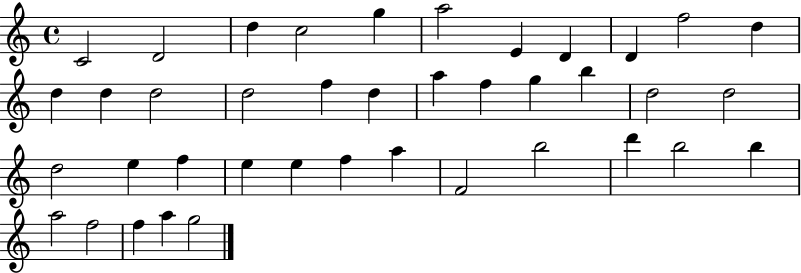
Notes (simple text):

C4/h D4/h D5/q C5/h G5/q A5/h E4/q D4/q D4/q F5/h D5/q D5/q D5/q D5/h D5/h F5/q D5/q A5/q F5/q G5/q B5/q D5/h D5/h D5/h E5/q F5/q E5/q E5/q F5/q A5/q F4/h B5/h D6/q B5/h B5/q A5/h F5/h F5/q A5/q G5/h